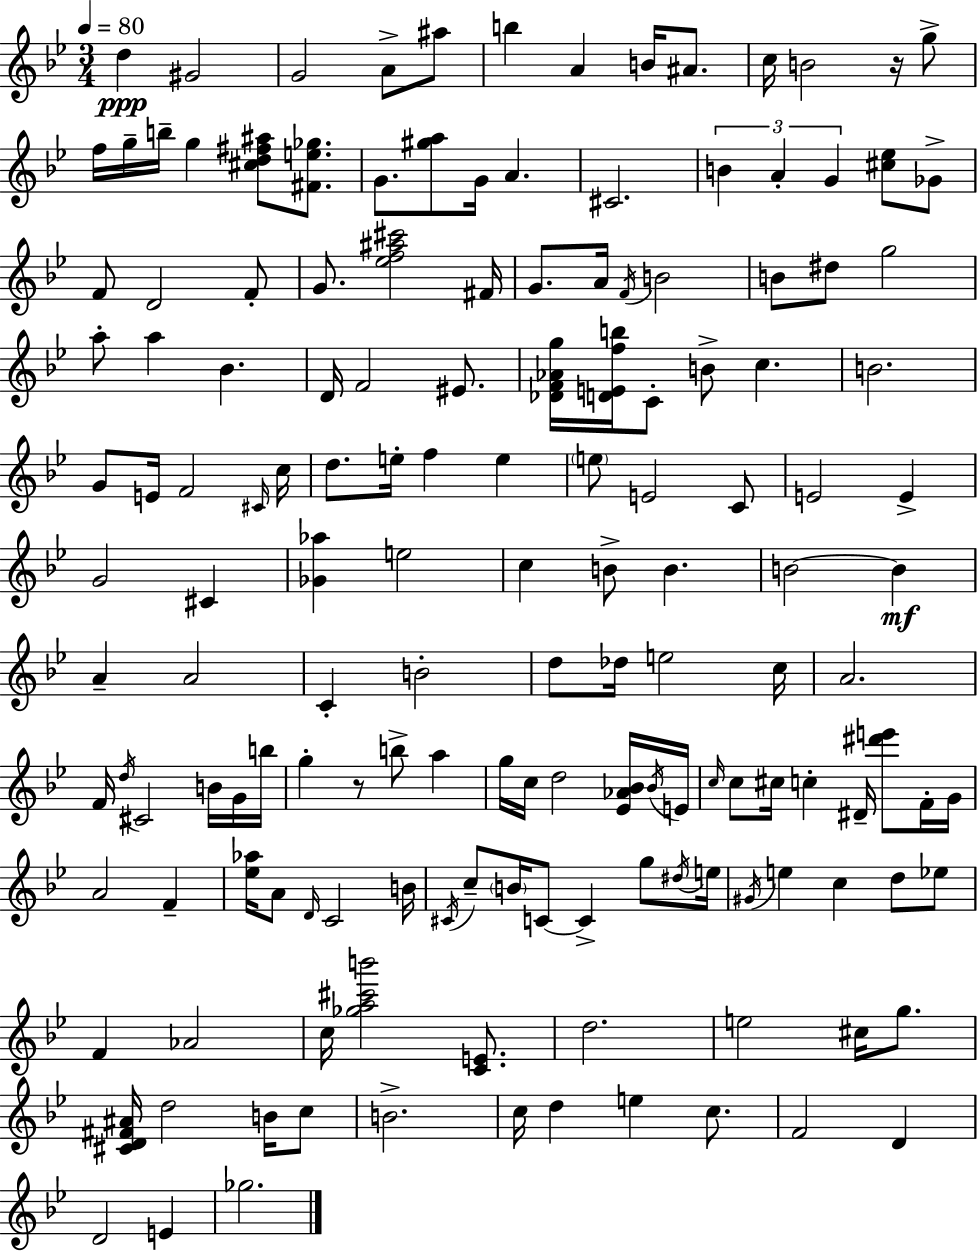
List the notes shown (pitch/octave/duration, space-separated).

D5/q G#4/h G4/h A4/e A#5/e B5/q A4/q B4/s A#4/e. C5/s B4/h R/s G5/e F5/s G5/s B5/s G5/q [C#5,D5,F#5,A#5]/e [F#4,E5,Gb5]/e. G4/e. [G#5,A5]/e G4/s A4/q. C#4/h. 3(B4/q A4/q G4/q) [C#5,Eb5]/e Gb4/e F4/e D4/h F4/e G4/e. [Eb5,F5,A#5,C#6]/h F#4/s G4/e. A4/s {F4/s} B4/h B4/e D#5/e G5/h A5/e A5/q Bb4/q. D4/s F4/h E#4/e. [Db4,F4,Ab4,G5]/s [D4,E4,F5,B5]/s C4/e B4/e C5/q. B4/h. G4/e E4/s F4/h {C#4/s} C5/s D5/e. E5/s F5/q E5/q E5/e E4/h C4/e E4/h E4/q G4/h C#4/q [Gb4,Ab5]/q E5/h C5/q B4/e B4/q. B4/h B4/q A4/q A4/h C4/q B4/h D5/e Db5/s E5/h C5/s A4/h. F4/s {D5/s} C#4/h B4/s G4/s B5/s G5/q R/e B5/e A5/q G5/s C5/s D5/h [Eb4,Ab4,Bb4]/s {Bb4/s} E4/s {C5/s} C5/e C#5/s C5/q D#4/s [D#6,E6]/e F4/s G4/s A4/h F4/q [Eb5,Ab5]/s A4/e {D4/s} C4/h B4/s {C#4/s} C5/e B4/s C4/e C4/q G5/e {D#5/s} E5/s {G#4/s} E5/q C5/q D5/e Eb5/e F4/q Ab4/h C5/s [Gb5,A5,C#6,B6]/h [C4,E4]/e. D5/h. E5/h C#5/s G5/e. [C#4,D4,F#4,A#4]/s D5/h B4/s C5/e B4/h. C5/s D5/q E5/q C5/e. F4/h D4/q D4/h E4/q Gb5/h.